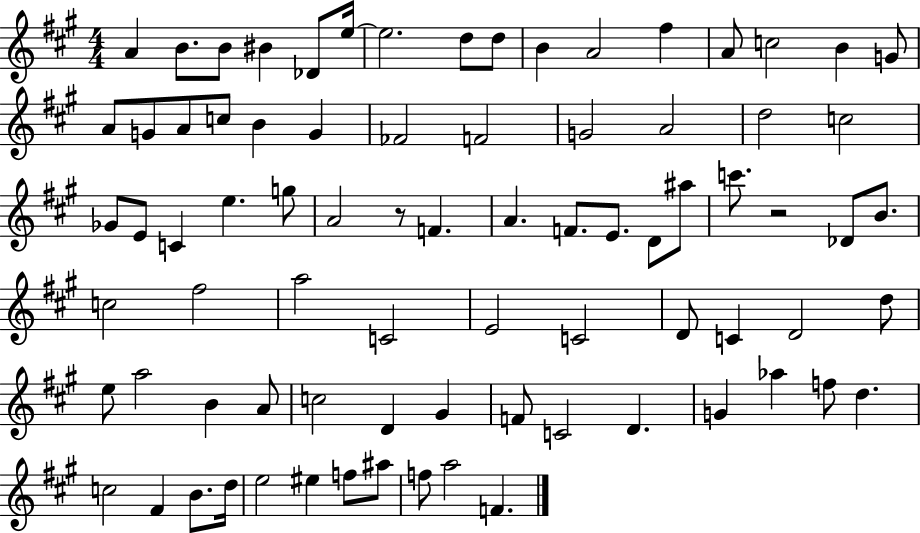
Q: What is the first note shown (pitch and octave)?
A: A4